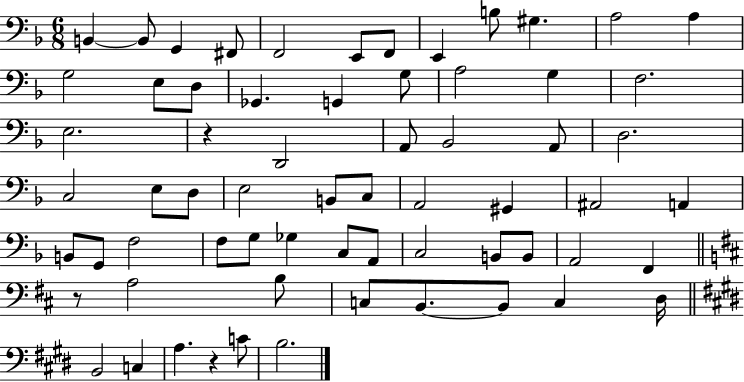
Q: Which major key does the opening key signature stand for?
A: F major